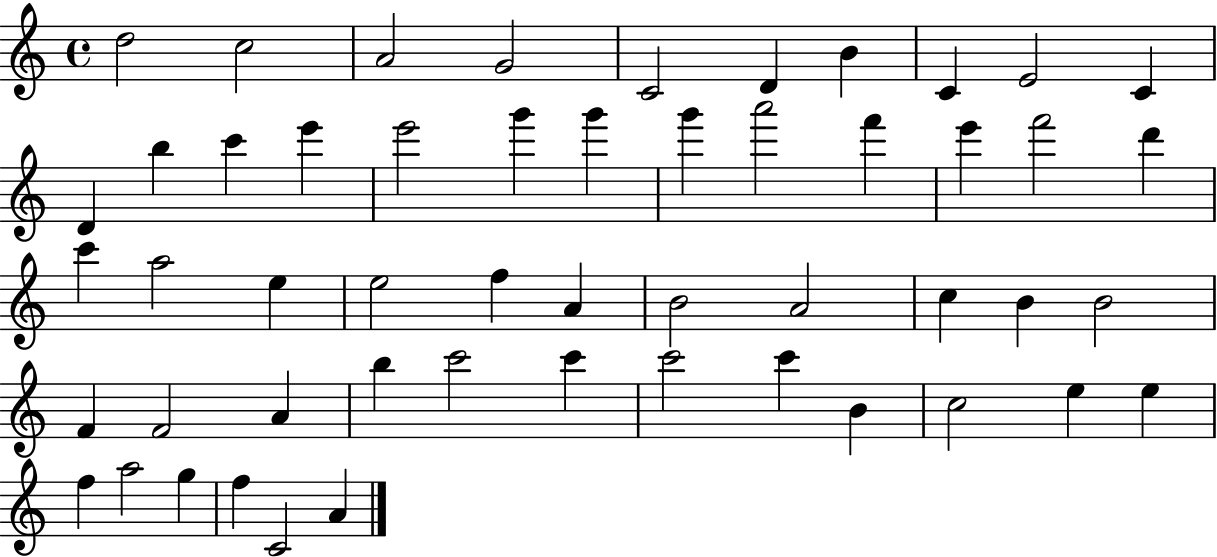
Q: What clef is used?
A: treble